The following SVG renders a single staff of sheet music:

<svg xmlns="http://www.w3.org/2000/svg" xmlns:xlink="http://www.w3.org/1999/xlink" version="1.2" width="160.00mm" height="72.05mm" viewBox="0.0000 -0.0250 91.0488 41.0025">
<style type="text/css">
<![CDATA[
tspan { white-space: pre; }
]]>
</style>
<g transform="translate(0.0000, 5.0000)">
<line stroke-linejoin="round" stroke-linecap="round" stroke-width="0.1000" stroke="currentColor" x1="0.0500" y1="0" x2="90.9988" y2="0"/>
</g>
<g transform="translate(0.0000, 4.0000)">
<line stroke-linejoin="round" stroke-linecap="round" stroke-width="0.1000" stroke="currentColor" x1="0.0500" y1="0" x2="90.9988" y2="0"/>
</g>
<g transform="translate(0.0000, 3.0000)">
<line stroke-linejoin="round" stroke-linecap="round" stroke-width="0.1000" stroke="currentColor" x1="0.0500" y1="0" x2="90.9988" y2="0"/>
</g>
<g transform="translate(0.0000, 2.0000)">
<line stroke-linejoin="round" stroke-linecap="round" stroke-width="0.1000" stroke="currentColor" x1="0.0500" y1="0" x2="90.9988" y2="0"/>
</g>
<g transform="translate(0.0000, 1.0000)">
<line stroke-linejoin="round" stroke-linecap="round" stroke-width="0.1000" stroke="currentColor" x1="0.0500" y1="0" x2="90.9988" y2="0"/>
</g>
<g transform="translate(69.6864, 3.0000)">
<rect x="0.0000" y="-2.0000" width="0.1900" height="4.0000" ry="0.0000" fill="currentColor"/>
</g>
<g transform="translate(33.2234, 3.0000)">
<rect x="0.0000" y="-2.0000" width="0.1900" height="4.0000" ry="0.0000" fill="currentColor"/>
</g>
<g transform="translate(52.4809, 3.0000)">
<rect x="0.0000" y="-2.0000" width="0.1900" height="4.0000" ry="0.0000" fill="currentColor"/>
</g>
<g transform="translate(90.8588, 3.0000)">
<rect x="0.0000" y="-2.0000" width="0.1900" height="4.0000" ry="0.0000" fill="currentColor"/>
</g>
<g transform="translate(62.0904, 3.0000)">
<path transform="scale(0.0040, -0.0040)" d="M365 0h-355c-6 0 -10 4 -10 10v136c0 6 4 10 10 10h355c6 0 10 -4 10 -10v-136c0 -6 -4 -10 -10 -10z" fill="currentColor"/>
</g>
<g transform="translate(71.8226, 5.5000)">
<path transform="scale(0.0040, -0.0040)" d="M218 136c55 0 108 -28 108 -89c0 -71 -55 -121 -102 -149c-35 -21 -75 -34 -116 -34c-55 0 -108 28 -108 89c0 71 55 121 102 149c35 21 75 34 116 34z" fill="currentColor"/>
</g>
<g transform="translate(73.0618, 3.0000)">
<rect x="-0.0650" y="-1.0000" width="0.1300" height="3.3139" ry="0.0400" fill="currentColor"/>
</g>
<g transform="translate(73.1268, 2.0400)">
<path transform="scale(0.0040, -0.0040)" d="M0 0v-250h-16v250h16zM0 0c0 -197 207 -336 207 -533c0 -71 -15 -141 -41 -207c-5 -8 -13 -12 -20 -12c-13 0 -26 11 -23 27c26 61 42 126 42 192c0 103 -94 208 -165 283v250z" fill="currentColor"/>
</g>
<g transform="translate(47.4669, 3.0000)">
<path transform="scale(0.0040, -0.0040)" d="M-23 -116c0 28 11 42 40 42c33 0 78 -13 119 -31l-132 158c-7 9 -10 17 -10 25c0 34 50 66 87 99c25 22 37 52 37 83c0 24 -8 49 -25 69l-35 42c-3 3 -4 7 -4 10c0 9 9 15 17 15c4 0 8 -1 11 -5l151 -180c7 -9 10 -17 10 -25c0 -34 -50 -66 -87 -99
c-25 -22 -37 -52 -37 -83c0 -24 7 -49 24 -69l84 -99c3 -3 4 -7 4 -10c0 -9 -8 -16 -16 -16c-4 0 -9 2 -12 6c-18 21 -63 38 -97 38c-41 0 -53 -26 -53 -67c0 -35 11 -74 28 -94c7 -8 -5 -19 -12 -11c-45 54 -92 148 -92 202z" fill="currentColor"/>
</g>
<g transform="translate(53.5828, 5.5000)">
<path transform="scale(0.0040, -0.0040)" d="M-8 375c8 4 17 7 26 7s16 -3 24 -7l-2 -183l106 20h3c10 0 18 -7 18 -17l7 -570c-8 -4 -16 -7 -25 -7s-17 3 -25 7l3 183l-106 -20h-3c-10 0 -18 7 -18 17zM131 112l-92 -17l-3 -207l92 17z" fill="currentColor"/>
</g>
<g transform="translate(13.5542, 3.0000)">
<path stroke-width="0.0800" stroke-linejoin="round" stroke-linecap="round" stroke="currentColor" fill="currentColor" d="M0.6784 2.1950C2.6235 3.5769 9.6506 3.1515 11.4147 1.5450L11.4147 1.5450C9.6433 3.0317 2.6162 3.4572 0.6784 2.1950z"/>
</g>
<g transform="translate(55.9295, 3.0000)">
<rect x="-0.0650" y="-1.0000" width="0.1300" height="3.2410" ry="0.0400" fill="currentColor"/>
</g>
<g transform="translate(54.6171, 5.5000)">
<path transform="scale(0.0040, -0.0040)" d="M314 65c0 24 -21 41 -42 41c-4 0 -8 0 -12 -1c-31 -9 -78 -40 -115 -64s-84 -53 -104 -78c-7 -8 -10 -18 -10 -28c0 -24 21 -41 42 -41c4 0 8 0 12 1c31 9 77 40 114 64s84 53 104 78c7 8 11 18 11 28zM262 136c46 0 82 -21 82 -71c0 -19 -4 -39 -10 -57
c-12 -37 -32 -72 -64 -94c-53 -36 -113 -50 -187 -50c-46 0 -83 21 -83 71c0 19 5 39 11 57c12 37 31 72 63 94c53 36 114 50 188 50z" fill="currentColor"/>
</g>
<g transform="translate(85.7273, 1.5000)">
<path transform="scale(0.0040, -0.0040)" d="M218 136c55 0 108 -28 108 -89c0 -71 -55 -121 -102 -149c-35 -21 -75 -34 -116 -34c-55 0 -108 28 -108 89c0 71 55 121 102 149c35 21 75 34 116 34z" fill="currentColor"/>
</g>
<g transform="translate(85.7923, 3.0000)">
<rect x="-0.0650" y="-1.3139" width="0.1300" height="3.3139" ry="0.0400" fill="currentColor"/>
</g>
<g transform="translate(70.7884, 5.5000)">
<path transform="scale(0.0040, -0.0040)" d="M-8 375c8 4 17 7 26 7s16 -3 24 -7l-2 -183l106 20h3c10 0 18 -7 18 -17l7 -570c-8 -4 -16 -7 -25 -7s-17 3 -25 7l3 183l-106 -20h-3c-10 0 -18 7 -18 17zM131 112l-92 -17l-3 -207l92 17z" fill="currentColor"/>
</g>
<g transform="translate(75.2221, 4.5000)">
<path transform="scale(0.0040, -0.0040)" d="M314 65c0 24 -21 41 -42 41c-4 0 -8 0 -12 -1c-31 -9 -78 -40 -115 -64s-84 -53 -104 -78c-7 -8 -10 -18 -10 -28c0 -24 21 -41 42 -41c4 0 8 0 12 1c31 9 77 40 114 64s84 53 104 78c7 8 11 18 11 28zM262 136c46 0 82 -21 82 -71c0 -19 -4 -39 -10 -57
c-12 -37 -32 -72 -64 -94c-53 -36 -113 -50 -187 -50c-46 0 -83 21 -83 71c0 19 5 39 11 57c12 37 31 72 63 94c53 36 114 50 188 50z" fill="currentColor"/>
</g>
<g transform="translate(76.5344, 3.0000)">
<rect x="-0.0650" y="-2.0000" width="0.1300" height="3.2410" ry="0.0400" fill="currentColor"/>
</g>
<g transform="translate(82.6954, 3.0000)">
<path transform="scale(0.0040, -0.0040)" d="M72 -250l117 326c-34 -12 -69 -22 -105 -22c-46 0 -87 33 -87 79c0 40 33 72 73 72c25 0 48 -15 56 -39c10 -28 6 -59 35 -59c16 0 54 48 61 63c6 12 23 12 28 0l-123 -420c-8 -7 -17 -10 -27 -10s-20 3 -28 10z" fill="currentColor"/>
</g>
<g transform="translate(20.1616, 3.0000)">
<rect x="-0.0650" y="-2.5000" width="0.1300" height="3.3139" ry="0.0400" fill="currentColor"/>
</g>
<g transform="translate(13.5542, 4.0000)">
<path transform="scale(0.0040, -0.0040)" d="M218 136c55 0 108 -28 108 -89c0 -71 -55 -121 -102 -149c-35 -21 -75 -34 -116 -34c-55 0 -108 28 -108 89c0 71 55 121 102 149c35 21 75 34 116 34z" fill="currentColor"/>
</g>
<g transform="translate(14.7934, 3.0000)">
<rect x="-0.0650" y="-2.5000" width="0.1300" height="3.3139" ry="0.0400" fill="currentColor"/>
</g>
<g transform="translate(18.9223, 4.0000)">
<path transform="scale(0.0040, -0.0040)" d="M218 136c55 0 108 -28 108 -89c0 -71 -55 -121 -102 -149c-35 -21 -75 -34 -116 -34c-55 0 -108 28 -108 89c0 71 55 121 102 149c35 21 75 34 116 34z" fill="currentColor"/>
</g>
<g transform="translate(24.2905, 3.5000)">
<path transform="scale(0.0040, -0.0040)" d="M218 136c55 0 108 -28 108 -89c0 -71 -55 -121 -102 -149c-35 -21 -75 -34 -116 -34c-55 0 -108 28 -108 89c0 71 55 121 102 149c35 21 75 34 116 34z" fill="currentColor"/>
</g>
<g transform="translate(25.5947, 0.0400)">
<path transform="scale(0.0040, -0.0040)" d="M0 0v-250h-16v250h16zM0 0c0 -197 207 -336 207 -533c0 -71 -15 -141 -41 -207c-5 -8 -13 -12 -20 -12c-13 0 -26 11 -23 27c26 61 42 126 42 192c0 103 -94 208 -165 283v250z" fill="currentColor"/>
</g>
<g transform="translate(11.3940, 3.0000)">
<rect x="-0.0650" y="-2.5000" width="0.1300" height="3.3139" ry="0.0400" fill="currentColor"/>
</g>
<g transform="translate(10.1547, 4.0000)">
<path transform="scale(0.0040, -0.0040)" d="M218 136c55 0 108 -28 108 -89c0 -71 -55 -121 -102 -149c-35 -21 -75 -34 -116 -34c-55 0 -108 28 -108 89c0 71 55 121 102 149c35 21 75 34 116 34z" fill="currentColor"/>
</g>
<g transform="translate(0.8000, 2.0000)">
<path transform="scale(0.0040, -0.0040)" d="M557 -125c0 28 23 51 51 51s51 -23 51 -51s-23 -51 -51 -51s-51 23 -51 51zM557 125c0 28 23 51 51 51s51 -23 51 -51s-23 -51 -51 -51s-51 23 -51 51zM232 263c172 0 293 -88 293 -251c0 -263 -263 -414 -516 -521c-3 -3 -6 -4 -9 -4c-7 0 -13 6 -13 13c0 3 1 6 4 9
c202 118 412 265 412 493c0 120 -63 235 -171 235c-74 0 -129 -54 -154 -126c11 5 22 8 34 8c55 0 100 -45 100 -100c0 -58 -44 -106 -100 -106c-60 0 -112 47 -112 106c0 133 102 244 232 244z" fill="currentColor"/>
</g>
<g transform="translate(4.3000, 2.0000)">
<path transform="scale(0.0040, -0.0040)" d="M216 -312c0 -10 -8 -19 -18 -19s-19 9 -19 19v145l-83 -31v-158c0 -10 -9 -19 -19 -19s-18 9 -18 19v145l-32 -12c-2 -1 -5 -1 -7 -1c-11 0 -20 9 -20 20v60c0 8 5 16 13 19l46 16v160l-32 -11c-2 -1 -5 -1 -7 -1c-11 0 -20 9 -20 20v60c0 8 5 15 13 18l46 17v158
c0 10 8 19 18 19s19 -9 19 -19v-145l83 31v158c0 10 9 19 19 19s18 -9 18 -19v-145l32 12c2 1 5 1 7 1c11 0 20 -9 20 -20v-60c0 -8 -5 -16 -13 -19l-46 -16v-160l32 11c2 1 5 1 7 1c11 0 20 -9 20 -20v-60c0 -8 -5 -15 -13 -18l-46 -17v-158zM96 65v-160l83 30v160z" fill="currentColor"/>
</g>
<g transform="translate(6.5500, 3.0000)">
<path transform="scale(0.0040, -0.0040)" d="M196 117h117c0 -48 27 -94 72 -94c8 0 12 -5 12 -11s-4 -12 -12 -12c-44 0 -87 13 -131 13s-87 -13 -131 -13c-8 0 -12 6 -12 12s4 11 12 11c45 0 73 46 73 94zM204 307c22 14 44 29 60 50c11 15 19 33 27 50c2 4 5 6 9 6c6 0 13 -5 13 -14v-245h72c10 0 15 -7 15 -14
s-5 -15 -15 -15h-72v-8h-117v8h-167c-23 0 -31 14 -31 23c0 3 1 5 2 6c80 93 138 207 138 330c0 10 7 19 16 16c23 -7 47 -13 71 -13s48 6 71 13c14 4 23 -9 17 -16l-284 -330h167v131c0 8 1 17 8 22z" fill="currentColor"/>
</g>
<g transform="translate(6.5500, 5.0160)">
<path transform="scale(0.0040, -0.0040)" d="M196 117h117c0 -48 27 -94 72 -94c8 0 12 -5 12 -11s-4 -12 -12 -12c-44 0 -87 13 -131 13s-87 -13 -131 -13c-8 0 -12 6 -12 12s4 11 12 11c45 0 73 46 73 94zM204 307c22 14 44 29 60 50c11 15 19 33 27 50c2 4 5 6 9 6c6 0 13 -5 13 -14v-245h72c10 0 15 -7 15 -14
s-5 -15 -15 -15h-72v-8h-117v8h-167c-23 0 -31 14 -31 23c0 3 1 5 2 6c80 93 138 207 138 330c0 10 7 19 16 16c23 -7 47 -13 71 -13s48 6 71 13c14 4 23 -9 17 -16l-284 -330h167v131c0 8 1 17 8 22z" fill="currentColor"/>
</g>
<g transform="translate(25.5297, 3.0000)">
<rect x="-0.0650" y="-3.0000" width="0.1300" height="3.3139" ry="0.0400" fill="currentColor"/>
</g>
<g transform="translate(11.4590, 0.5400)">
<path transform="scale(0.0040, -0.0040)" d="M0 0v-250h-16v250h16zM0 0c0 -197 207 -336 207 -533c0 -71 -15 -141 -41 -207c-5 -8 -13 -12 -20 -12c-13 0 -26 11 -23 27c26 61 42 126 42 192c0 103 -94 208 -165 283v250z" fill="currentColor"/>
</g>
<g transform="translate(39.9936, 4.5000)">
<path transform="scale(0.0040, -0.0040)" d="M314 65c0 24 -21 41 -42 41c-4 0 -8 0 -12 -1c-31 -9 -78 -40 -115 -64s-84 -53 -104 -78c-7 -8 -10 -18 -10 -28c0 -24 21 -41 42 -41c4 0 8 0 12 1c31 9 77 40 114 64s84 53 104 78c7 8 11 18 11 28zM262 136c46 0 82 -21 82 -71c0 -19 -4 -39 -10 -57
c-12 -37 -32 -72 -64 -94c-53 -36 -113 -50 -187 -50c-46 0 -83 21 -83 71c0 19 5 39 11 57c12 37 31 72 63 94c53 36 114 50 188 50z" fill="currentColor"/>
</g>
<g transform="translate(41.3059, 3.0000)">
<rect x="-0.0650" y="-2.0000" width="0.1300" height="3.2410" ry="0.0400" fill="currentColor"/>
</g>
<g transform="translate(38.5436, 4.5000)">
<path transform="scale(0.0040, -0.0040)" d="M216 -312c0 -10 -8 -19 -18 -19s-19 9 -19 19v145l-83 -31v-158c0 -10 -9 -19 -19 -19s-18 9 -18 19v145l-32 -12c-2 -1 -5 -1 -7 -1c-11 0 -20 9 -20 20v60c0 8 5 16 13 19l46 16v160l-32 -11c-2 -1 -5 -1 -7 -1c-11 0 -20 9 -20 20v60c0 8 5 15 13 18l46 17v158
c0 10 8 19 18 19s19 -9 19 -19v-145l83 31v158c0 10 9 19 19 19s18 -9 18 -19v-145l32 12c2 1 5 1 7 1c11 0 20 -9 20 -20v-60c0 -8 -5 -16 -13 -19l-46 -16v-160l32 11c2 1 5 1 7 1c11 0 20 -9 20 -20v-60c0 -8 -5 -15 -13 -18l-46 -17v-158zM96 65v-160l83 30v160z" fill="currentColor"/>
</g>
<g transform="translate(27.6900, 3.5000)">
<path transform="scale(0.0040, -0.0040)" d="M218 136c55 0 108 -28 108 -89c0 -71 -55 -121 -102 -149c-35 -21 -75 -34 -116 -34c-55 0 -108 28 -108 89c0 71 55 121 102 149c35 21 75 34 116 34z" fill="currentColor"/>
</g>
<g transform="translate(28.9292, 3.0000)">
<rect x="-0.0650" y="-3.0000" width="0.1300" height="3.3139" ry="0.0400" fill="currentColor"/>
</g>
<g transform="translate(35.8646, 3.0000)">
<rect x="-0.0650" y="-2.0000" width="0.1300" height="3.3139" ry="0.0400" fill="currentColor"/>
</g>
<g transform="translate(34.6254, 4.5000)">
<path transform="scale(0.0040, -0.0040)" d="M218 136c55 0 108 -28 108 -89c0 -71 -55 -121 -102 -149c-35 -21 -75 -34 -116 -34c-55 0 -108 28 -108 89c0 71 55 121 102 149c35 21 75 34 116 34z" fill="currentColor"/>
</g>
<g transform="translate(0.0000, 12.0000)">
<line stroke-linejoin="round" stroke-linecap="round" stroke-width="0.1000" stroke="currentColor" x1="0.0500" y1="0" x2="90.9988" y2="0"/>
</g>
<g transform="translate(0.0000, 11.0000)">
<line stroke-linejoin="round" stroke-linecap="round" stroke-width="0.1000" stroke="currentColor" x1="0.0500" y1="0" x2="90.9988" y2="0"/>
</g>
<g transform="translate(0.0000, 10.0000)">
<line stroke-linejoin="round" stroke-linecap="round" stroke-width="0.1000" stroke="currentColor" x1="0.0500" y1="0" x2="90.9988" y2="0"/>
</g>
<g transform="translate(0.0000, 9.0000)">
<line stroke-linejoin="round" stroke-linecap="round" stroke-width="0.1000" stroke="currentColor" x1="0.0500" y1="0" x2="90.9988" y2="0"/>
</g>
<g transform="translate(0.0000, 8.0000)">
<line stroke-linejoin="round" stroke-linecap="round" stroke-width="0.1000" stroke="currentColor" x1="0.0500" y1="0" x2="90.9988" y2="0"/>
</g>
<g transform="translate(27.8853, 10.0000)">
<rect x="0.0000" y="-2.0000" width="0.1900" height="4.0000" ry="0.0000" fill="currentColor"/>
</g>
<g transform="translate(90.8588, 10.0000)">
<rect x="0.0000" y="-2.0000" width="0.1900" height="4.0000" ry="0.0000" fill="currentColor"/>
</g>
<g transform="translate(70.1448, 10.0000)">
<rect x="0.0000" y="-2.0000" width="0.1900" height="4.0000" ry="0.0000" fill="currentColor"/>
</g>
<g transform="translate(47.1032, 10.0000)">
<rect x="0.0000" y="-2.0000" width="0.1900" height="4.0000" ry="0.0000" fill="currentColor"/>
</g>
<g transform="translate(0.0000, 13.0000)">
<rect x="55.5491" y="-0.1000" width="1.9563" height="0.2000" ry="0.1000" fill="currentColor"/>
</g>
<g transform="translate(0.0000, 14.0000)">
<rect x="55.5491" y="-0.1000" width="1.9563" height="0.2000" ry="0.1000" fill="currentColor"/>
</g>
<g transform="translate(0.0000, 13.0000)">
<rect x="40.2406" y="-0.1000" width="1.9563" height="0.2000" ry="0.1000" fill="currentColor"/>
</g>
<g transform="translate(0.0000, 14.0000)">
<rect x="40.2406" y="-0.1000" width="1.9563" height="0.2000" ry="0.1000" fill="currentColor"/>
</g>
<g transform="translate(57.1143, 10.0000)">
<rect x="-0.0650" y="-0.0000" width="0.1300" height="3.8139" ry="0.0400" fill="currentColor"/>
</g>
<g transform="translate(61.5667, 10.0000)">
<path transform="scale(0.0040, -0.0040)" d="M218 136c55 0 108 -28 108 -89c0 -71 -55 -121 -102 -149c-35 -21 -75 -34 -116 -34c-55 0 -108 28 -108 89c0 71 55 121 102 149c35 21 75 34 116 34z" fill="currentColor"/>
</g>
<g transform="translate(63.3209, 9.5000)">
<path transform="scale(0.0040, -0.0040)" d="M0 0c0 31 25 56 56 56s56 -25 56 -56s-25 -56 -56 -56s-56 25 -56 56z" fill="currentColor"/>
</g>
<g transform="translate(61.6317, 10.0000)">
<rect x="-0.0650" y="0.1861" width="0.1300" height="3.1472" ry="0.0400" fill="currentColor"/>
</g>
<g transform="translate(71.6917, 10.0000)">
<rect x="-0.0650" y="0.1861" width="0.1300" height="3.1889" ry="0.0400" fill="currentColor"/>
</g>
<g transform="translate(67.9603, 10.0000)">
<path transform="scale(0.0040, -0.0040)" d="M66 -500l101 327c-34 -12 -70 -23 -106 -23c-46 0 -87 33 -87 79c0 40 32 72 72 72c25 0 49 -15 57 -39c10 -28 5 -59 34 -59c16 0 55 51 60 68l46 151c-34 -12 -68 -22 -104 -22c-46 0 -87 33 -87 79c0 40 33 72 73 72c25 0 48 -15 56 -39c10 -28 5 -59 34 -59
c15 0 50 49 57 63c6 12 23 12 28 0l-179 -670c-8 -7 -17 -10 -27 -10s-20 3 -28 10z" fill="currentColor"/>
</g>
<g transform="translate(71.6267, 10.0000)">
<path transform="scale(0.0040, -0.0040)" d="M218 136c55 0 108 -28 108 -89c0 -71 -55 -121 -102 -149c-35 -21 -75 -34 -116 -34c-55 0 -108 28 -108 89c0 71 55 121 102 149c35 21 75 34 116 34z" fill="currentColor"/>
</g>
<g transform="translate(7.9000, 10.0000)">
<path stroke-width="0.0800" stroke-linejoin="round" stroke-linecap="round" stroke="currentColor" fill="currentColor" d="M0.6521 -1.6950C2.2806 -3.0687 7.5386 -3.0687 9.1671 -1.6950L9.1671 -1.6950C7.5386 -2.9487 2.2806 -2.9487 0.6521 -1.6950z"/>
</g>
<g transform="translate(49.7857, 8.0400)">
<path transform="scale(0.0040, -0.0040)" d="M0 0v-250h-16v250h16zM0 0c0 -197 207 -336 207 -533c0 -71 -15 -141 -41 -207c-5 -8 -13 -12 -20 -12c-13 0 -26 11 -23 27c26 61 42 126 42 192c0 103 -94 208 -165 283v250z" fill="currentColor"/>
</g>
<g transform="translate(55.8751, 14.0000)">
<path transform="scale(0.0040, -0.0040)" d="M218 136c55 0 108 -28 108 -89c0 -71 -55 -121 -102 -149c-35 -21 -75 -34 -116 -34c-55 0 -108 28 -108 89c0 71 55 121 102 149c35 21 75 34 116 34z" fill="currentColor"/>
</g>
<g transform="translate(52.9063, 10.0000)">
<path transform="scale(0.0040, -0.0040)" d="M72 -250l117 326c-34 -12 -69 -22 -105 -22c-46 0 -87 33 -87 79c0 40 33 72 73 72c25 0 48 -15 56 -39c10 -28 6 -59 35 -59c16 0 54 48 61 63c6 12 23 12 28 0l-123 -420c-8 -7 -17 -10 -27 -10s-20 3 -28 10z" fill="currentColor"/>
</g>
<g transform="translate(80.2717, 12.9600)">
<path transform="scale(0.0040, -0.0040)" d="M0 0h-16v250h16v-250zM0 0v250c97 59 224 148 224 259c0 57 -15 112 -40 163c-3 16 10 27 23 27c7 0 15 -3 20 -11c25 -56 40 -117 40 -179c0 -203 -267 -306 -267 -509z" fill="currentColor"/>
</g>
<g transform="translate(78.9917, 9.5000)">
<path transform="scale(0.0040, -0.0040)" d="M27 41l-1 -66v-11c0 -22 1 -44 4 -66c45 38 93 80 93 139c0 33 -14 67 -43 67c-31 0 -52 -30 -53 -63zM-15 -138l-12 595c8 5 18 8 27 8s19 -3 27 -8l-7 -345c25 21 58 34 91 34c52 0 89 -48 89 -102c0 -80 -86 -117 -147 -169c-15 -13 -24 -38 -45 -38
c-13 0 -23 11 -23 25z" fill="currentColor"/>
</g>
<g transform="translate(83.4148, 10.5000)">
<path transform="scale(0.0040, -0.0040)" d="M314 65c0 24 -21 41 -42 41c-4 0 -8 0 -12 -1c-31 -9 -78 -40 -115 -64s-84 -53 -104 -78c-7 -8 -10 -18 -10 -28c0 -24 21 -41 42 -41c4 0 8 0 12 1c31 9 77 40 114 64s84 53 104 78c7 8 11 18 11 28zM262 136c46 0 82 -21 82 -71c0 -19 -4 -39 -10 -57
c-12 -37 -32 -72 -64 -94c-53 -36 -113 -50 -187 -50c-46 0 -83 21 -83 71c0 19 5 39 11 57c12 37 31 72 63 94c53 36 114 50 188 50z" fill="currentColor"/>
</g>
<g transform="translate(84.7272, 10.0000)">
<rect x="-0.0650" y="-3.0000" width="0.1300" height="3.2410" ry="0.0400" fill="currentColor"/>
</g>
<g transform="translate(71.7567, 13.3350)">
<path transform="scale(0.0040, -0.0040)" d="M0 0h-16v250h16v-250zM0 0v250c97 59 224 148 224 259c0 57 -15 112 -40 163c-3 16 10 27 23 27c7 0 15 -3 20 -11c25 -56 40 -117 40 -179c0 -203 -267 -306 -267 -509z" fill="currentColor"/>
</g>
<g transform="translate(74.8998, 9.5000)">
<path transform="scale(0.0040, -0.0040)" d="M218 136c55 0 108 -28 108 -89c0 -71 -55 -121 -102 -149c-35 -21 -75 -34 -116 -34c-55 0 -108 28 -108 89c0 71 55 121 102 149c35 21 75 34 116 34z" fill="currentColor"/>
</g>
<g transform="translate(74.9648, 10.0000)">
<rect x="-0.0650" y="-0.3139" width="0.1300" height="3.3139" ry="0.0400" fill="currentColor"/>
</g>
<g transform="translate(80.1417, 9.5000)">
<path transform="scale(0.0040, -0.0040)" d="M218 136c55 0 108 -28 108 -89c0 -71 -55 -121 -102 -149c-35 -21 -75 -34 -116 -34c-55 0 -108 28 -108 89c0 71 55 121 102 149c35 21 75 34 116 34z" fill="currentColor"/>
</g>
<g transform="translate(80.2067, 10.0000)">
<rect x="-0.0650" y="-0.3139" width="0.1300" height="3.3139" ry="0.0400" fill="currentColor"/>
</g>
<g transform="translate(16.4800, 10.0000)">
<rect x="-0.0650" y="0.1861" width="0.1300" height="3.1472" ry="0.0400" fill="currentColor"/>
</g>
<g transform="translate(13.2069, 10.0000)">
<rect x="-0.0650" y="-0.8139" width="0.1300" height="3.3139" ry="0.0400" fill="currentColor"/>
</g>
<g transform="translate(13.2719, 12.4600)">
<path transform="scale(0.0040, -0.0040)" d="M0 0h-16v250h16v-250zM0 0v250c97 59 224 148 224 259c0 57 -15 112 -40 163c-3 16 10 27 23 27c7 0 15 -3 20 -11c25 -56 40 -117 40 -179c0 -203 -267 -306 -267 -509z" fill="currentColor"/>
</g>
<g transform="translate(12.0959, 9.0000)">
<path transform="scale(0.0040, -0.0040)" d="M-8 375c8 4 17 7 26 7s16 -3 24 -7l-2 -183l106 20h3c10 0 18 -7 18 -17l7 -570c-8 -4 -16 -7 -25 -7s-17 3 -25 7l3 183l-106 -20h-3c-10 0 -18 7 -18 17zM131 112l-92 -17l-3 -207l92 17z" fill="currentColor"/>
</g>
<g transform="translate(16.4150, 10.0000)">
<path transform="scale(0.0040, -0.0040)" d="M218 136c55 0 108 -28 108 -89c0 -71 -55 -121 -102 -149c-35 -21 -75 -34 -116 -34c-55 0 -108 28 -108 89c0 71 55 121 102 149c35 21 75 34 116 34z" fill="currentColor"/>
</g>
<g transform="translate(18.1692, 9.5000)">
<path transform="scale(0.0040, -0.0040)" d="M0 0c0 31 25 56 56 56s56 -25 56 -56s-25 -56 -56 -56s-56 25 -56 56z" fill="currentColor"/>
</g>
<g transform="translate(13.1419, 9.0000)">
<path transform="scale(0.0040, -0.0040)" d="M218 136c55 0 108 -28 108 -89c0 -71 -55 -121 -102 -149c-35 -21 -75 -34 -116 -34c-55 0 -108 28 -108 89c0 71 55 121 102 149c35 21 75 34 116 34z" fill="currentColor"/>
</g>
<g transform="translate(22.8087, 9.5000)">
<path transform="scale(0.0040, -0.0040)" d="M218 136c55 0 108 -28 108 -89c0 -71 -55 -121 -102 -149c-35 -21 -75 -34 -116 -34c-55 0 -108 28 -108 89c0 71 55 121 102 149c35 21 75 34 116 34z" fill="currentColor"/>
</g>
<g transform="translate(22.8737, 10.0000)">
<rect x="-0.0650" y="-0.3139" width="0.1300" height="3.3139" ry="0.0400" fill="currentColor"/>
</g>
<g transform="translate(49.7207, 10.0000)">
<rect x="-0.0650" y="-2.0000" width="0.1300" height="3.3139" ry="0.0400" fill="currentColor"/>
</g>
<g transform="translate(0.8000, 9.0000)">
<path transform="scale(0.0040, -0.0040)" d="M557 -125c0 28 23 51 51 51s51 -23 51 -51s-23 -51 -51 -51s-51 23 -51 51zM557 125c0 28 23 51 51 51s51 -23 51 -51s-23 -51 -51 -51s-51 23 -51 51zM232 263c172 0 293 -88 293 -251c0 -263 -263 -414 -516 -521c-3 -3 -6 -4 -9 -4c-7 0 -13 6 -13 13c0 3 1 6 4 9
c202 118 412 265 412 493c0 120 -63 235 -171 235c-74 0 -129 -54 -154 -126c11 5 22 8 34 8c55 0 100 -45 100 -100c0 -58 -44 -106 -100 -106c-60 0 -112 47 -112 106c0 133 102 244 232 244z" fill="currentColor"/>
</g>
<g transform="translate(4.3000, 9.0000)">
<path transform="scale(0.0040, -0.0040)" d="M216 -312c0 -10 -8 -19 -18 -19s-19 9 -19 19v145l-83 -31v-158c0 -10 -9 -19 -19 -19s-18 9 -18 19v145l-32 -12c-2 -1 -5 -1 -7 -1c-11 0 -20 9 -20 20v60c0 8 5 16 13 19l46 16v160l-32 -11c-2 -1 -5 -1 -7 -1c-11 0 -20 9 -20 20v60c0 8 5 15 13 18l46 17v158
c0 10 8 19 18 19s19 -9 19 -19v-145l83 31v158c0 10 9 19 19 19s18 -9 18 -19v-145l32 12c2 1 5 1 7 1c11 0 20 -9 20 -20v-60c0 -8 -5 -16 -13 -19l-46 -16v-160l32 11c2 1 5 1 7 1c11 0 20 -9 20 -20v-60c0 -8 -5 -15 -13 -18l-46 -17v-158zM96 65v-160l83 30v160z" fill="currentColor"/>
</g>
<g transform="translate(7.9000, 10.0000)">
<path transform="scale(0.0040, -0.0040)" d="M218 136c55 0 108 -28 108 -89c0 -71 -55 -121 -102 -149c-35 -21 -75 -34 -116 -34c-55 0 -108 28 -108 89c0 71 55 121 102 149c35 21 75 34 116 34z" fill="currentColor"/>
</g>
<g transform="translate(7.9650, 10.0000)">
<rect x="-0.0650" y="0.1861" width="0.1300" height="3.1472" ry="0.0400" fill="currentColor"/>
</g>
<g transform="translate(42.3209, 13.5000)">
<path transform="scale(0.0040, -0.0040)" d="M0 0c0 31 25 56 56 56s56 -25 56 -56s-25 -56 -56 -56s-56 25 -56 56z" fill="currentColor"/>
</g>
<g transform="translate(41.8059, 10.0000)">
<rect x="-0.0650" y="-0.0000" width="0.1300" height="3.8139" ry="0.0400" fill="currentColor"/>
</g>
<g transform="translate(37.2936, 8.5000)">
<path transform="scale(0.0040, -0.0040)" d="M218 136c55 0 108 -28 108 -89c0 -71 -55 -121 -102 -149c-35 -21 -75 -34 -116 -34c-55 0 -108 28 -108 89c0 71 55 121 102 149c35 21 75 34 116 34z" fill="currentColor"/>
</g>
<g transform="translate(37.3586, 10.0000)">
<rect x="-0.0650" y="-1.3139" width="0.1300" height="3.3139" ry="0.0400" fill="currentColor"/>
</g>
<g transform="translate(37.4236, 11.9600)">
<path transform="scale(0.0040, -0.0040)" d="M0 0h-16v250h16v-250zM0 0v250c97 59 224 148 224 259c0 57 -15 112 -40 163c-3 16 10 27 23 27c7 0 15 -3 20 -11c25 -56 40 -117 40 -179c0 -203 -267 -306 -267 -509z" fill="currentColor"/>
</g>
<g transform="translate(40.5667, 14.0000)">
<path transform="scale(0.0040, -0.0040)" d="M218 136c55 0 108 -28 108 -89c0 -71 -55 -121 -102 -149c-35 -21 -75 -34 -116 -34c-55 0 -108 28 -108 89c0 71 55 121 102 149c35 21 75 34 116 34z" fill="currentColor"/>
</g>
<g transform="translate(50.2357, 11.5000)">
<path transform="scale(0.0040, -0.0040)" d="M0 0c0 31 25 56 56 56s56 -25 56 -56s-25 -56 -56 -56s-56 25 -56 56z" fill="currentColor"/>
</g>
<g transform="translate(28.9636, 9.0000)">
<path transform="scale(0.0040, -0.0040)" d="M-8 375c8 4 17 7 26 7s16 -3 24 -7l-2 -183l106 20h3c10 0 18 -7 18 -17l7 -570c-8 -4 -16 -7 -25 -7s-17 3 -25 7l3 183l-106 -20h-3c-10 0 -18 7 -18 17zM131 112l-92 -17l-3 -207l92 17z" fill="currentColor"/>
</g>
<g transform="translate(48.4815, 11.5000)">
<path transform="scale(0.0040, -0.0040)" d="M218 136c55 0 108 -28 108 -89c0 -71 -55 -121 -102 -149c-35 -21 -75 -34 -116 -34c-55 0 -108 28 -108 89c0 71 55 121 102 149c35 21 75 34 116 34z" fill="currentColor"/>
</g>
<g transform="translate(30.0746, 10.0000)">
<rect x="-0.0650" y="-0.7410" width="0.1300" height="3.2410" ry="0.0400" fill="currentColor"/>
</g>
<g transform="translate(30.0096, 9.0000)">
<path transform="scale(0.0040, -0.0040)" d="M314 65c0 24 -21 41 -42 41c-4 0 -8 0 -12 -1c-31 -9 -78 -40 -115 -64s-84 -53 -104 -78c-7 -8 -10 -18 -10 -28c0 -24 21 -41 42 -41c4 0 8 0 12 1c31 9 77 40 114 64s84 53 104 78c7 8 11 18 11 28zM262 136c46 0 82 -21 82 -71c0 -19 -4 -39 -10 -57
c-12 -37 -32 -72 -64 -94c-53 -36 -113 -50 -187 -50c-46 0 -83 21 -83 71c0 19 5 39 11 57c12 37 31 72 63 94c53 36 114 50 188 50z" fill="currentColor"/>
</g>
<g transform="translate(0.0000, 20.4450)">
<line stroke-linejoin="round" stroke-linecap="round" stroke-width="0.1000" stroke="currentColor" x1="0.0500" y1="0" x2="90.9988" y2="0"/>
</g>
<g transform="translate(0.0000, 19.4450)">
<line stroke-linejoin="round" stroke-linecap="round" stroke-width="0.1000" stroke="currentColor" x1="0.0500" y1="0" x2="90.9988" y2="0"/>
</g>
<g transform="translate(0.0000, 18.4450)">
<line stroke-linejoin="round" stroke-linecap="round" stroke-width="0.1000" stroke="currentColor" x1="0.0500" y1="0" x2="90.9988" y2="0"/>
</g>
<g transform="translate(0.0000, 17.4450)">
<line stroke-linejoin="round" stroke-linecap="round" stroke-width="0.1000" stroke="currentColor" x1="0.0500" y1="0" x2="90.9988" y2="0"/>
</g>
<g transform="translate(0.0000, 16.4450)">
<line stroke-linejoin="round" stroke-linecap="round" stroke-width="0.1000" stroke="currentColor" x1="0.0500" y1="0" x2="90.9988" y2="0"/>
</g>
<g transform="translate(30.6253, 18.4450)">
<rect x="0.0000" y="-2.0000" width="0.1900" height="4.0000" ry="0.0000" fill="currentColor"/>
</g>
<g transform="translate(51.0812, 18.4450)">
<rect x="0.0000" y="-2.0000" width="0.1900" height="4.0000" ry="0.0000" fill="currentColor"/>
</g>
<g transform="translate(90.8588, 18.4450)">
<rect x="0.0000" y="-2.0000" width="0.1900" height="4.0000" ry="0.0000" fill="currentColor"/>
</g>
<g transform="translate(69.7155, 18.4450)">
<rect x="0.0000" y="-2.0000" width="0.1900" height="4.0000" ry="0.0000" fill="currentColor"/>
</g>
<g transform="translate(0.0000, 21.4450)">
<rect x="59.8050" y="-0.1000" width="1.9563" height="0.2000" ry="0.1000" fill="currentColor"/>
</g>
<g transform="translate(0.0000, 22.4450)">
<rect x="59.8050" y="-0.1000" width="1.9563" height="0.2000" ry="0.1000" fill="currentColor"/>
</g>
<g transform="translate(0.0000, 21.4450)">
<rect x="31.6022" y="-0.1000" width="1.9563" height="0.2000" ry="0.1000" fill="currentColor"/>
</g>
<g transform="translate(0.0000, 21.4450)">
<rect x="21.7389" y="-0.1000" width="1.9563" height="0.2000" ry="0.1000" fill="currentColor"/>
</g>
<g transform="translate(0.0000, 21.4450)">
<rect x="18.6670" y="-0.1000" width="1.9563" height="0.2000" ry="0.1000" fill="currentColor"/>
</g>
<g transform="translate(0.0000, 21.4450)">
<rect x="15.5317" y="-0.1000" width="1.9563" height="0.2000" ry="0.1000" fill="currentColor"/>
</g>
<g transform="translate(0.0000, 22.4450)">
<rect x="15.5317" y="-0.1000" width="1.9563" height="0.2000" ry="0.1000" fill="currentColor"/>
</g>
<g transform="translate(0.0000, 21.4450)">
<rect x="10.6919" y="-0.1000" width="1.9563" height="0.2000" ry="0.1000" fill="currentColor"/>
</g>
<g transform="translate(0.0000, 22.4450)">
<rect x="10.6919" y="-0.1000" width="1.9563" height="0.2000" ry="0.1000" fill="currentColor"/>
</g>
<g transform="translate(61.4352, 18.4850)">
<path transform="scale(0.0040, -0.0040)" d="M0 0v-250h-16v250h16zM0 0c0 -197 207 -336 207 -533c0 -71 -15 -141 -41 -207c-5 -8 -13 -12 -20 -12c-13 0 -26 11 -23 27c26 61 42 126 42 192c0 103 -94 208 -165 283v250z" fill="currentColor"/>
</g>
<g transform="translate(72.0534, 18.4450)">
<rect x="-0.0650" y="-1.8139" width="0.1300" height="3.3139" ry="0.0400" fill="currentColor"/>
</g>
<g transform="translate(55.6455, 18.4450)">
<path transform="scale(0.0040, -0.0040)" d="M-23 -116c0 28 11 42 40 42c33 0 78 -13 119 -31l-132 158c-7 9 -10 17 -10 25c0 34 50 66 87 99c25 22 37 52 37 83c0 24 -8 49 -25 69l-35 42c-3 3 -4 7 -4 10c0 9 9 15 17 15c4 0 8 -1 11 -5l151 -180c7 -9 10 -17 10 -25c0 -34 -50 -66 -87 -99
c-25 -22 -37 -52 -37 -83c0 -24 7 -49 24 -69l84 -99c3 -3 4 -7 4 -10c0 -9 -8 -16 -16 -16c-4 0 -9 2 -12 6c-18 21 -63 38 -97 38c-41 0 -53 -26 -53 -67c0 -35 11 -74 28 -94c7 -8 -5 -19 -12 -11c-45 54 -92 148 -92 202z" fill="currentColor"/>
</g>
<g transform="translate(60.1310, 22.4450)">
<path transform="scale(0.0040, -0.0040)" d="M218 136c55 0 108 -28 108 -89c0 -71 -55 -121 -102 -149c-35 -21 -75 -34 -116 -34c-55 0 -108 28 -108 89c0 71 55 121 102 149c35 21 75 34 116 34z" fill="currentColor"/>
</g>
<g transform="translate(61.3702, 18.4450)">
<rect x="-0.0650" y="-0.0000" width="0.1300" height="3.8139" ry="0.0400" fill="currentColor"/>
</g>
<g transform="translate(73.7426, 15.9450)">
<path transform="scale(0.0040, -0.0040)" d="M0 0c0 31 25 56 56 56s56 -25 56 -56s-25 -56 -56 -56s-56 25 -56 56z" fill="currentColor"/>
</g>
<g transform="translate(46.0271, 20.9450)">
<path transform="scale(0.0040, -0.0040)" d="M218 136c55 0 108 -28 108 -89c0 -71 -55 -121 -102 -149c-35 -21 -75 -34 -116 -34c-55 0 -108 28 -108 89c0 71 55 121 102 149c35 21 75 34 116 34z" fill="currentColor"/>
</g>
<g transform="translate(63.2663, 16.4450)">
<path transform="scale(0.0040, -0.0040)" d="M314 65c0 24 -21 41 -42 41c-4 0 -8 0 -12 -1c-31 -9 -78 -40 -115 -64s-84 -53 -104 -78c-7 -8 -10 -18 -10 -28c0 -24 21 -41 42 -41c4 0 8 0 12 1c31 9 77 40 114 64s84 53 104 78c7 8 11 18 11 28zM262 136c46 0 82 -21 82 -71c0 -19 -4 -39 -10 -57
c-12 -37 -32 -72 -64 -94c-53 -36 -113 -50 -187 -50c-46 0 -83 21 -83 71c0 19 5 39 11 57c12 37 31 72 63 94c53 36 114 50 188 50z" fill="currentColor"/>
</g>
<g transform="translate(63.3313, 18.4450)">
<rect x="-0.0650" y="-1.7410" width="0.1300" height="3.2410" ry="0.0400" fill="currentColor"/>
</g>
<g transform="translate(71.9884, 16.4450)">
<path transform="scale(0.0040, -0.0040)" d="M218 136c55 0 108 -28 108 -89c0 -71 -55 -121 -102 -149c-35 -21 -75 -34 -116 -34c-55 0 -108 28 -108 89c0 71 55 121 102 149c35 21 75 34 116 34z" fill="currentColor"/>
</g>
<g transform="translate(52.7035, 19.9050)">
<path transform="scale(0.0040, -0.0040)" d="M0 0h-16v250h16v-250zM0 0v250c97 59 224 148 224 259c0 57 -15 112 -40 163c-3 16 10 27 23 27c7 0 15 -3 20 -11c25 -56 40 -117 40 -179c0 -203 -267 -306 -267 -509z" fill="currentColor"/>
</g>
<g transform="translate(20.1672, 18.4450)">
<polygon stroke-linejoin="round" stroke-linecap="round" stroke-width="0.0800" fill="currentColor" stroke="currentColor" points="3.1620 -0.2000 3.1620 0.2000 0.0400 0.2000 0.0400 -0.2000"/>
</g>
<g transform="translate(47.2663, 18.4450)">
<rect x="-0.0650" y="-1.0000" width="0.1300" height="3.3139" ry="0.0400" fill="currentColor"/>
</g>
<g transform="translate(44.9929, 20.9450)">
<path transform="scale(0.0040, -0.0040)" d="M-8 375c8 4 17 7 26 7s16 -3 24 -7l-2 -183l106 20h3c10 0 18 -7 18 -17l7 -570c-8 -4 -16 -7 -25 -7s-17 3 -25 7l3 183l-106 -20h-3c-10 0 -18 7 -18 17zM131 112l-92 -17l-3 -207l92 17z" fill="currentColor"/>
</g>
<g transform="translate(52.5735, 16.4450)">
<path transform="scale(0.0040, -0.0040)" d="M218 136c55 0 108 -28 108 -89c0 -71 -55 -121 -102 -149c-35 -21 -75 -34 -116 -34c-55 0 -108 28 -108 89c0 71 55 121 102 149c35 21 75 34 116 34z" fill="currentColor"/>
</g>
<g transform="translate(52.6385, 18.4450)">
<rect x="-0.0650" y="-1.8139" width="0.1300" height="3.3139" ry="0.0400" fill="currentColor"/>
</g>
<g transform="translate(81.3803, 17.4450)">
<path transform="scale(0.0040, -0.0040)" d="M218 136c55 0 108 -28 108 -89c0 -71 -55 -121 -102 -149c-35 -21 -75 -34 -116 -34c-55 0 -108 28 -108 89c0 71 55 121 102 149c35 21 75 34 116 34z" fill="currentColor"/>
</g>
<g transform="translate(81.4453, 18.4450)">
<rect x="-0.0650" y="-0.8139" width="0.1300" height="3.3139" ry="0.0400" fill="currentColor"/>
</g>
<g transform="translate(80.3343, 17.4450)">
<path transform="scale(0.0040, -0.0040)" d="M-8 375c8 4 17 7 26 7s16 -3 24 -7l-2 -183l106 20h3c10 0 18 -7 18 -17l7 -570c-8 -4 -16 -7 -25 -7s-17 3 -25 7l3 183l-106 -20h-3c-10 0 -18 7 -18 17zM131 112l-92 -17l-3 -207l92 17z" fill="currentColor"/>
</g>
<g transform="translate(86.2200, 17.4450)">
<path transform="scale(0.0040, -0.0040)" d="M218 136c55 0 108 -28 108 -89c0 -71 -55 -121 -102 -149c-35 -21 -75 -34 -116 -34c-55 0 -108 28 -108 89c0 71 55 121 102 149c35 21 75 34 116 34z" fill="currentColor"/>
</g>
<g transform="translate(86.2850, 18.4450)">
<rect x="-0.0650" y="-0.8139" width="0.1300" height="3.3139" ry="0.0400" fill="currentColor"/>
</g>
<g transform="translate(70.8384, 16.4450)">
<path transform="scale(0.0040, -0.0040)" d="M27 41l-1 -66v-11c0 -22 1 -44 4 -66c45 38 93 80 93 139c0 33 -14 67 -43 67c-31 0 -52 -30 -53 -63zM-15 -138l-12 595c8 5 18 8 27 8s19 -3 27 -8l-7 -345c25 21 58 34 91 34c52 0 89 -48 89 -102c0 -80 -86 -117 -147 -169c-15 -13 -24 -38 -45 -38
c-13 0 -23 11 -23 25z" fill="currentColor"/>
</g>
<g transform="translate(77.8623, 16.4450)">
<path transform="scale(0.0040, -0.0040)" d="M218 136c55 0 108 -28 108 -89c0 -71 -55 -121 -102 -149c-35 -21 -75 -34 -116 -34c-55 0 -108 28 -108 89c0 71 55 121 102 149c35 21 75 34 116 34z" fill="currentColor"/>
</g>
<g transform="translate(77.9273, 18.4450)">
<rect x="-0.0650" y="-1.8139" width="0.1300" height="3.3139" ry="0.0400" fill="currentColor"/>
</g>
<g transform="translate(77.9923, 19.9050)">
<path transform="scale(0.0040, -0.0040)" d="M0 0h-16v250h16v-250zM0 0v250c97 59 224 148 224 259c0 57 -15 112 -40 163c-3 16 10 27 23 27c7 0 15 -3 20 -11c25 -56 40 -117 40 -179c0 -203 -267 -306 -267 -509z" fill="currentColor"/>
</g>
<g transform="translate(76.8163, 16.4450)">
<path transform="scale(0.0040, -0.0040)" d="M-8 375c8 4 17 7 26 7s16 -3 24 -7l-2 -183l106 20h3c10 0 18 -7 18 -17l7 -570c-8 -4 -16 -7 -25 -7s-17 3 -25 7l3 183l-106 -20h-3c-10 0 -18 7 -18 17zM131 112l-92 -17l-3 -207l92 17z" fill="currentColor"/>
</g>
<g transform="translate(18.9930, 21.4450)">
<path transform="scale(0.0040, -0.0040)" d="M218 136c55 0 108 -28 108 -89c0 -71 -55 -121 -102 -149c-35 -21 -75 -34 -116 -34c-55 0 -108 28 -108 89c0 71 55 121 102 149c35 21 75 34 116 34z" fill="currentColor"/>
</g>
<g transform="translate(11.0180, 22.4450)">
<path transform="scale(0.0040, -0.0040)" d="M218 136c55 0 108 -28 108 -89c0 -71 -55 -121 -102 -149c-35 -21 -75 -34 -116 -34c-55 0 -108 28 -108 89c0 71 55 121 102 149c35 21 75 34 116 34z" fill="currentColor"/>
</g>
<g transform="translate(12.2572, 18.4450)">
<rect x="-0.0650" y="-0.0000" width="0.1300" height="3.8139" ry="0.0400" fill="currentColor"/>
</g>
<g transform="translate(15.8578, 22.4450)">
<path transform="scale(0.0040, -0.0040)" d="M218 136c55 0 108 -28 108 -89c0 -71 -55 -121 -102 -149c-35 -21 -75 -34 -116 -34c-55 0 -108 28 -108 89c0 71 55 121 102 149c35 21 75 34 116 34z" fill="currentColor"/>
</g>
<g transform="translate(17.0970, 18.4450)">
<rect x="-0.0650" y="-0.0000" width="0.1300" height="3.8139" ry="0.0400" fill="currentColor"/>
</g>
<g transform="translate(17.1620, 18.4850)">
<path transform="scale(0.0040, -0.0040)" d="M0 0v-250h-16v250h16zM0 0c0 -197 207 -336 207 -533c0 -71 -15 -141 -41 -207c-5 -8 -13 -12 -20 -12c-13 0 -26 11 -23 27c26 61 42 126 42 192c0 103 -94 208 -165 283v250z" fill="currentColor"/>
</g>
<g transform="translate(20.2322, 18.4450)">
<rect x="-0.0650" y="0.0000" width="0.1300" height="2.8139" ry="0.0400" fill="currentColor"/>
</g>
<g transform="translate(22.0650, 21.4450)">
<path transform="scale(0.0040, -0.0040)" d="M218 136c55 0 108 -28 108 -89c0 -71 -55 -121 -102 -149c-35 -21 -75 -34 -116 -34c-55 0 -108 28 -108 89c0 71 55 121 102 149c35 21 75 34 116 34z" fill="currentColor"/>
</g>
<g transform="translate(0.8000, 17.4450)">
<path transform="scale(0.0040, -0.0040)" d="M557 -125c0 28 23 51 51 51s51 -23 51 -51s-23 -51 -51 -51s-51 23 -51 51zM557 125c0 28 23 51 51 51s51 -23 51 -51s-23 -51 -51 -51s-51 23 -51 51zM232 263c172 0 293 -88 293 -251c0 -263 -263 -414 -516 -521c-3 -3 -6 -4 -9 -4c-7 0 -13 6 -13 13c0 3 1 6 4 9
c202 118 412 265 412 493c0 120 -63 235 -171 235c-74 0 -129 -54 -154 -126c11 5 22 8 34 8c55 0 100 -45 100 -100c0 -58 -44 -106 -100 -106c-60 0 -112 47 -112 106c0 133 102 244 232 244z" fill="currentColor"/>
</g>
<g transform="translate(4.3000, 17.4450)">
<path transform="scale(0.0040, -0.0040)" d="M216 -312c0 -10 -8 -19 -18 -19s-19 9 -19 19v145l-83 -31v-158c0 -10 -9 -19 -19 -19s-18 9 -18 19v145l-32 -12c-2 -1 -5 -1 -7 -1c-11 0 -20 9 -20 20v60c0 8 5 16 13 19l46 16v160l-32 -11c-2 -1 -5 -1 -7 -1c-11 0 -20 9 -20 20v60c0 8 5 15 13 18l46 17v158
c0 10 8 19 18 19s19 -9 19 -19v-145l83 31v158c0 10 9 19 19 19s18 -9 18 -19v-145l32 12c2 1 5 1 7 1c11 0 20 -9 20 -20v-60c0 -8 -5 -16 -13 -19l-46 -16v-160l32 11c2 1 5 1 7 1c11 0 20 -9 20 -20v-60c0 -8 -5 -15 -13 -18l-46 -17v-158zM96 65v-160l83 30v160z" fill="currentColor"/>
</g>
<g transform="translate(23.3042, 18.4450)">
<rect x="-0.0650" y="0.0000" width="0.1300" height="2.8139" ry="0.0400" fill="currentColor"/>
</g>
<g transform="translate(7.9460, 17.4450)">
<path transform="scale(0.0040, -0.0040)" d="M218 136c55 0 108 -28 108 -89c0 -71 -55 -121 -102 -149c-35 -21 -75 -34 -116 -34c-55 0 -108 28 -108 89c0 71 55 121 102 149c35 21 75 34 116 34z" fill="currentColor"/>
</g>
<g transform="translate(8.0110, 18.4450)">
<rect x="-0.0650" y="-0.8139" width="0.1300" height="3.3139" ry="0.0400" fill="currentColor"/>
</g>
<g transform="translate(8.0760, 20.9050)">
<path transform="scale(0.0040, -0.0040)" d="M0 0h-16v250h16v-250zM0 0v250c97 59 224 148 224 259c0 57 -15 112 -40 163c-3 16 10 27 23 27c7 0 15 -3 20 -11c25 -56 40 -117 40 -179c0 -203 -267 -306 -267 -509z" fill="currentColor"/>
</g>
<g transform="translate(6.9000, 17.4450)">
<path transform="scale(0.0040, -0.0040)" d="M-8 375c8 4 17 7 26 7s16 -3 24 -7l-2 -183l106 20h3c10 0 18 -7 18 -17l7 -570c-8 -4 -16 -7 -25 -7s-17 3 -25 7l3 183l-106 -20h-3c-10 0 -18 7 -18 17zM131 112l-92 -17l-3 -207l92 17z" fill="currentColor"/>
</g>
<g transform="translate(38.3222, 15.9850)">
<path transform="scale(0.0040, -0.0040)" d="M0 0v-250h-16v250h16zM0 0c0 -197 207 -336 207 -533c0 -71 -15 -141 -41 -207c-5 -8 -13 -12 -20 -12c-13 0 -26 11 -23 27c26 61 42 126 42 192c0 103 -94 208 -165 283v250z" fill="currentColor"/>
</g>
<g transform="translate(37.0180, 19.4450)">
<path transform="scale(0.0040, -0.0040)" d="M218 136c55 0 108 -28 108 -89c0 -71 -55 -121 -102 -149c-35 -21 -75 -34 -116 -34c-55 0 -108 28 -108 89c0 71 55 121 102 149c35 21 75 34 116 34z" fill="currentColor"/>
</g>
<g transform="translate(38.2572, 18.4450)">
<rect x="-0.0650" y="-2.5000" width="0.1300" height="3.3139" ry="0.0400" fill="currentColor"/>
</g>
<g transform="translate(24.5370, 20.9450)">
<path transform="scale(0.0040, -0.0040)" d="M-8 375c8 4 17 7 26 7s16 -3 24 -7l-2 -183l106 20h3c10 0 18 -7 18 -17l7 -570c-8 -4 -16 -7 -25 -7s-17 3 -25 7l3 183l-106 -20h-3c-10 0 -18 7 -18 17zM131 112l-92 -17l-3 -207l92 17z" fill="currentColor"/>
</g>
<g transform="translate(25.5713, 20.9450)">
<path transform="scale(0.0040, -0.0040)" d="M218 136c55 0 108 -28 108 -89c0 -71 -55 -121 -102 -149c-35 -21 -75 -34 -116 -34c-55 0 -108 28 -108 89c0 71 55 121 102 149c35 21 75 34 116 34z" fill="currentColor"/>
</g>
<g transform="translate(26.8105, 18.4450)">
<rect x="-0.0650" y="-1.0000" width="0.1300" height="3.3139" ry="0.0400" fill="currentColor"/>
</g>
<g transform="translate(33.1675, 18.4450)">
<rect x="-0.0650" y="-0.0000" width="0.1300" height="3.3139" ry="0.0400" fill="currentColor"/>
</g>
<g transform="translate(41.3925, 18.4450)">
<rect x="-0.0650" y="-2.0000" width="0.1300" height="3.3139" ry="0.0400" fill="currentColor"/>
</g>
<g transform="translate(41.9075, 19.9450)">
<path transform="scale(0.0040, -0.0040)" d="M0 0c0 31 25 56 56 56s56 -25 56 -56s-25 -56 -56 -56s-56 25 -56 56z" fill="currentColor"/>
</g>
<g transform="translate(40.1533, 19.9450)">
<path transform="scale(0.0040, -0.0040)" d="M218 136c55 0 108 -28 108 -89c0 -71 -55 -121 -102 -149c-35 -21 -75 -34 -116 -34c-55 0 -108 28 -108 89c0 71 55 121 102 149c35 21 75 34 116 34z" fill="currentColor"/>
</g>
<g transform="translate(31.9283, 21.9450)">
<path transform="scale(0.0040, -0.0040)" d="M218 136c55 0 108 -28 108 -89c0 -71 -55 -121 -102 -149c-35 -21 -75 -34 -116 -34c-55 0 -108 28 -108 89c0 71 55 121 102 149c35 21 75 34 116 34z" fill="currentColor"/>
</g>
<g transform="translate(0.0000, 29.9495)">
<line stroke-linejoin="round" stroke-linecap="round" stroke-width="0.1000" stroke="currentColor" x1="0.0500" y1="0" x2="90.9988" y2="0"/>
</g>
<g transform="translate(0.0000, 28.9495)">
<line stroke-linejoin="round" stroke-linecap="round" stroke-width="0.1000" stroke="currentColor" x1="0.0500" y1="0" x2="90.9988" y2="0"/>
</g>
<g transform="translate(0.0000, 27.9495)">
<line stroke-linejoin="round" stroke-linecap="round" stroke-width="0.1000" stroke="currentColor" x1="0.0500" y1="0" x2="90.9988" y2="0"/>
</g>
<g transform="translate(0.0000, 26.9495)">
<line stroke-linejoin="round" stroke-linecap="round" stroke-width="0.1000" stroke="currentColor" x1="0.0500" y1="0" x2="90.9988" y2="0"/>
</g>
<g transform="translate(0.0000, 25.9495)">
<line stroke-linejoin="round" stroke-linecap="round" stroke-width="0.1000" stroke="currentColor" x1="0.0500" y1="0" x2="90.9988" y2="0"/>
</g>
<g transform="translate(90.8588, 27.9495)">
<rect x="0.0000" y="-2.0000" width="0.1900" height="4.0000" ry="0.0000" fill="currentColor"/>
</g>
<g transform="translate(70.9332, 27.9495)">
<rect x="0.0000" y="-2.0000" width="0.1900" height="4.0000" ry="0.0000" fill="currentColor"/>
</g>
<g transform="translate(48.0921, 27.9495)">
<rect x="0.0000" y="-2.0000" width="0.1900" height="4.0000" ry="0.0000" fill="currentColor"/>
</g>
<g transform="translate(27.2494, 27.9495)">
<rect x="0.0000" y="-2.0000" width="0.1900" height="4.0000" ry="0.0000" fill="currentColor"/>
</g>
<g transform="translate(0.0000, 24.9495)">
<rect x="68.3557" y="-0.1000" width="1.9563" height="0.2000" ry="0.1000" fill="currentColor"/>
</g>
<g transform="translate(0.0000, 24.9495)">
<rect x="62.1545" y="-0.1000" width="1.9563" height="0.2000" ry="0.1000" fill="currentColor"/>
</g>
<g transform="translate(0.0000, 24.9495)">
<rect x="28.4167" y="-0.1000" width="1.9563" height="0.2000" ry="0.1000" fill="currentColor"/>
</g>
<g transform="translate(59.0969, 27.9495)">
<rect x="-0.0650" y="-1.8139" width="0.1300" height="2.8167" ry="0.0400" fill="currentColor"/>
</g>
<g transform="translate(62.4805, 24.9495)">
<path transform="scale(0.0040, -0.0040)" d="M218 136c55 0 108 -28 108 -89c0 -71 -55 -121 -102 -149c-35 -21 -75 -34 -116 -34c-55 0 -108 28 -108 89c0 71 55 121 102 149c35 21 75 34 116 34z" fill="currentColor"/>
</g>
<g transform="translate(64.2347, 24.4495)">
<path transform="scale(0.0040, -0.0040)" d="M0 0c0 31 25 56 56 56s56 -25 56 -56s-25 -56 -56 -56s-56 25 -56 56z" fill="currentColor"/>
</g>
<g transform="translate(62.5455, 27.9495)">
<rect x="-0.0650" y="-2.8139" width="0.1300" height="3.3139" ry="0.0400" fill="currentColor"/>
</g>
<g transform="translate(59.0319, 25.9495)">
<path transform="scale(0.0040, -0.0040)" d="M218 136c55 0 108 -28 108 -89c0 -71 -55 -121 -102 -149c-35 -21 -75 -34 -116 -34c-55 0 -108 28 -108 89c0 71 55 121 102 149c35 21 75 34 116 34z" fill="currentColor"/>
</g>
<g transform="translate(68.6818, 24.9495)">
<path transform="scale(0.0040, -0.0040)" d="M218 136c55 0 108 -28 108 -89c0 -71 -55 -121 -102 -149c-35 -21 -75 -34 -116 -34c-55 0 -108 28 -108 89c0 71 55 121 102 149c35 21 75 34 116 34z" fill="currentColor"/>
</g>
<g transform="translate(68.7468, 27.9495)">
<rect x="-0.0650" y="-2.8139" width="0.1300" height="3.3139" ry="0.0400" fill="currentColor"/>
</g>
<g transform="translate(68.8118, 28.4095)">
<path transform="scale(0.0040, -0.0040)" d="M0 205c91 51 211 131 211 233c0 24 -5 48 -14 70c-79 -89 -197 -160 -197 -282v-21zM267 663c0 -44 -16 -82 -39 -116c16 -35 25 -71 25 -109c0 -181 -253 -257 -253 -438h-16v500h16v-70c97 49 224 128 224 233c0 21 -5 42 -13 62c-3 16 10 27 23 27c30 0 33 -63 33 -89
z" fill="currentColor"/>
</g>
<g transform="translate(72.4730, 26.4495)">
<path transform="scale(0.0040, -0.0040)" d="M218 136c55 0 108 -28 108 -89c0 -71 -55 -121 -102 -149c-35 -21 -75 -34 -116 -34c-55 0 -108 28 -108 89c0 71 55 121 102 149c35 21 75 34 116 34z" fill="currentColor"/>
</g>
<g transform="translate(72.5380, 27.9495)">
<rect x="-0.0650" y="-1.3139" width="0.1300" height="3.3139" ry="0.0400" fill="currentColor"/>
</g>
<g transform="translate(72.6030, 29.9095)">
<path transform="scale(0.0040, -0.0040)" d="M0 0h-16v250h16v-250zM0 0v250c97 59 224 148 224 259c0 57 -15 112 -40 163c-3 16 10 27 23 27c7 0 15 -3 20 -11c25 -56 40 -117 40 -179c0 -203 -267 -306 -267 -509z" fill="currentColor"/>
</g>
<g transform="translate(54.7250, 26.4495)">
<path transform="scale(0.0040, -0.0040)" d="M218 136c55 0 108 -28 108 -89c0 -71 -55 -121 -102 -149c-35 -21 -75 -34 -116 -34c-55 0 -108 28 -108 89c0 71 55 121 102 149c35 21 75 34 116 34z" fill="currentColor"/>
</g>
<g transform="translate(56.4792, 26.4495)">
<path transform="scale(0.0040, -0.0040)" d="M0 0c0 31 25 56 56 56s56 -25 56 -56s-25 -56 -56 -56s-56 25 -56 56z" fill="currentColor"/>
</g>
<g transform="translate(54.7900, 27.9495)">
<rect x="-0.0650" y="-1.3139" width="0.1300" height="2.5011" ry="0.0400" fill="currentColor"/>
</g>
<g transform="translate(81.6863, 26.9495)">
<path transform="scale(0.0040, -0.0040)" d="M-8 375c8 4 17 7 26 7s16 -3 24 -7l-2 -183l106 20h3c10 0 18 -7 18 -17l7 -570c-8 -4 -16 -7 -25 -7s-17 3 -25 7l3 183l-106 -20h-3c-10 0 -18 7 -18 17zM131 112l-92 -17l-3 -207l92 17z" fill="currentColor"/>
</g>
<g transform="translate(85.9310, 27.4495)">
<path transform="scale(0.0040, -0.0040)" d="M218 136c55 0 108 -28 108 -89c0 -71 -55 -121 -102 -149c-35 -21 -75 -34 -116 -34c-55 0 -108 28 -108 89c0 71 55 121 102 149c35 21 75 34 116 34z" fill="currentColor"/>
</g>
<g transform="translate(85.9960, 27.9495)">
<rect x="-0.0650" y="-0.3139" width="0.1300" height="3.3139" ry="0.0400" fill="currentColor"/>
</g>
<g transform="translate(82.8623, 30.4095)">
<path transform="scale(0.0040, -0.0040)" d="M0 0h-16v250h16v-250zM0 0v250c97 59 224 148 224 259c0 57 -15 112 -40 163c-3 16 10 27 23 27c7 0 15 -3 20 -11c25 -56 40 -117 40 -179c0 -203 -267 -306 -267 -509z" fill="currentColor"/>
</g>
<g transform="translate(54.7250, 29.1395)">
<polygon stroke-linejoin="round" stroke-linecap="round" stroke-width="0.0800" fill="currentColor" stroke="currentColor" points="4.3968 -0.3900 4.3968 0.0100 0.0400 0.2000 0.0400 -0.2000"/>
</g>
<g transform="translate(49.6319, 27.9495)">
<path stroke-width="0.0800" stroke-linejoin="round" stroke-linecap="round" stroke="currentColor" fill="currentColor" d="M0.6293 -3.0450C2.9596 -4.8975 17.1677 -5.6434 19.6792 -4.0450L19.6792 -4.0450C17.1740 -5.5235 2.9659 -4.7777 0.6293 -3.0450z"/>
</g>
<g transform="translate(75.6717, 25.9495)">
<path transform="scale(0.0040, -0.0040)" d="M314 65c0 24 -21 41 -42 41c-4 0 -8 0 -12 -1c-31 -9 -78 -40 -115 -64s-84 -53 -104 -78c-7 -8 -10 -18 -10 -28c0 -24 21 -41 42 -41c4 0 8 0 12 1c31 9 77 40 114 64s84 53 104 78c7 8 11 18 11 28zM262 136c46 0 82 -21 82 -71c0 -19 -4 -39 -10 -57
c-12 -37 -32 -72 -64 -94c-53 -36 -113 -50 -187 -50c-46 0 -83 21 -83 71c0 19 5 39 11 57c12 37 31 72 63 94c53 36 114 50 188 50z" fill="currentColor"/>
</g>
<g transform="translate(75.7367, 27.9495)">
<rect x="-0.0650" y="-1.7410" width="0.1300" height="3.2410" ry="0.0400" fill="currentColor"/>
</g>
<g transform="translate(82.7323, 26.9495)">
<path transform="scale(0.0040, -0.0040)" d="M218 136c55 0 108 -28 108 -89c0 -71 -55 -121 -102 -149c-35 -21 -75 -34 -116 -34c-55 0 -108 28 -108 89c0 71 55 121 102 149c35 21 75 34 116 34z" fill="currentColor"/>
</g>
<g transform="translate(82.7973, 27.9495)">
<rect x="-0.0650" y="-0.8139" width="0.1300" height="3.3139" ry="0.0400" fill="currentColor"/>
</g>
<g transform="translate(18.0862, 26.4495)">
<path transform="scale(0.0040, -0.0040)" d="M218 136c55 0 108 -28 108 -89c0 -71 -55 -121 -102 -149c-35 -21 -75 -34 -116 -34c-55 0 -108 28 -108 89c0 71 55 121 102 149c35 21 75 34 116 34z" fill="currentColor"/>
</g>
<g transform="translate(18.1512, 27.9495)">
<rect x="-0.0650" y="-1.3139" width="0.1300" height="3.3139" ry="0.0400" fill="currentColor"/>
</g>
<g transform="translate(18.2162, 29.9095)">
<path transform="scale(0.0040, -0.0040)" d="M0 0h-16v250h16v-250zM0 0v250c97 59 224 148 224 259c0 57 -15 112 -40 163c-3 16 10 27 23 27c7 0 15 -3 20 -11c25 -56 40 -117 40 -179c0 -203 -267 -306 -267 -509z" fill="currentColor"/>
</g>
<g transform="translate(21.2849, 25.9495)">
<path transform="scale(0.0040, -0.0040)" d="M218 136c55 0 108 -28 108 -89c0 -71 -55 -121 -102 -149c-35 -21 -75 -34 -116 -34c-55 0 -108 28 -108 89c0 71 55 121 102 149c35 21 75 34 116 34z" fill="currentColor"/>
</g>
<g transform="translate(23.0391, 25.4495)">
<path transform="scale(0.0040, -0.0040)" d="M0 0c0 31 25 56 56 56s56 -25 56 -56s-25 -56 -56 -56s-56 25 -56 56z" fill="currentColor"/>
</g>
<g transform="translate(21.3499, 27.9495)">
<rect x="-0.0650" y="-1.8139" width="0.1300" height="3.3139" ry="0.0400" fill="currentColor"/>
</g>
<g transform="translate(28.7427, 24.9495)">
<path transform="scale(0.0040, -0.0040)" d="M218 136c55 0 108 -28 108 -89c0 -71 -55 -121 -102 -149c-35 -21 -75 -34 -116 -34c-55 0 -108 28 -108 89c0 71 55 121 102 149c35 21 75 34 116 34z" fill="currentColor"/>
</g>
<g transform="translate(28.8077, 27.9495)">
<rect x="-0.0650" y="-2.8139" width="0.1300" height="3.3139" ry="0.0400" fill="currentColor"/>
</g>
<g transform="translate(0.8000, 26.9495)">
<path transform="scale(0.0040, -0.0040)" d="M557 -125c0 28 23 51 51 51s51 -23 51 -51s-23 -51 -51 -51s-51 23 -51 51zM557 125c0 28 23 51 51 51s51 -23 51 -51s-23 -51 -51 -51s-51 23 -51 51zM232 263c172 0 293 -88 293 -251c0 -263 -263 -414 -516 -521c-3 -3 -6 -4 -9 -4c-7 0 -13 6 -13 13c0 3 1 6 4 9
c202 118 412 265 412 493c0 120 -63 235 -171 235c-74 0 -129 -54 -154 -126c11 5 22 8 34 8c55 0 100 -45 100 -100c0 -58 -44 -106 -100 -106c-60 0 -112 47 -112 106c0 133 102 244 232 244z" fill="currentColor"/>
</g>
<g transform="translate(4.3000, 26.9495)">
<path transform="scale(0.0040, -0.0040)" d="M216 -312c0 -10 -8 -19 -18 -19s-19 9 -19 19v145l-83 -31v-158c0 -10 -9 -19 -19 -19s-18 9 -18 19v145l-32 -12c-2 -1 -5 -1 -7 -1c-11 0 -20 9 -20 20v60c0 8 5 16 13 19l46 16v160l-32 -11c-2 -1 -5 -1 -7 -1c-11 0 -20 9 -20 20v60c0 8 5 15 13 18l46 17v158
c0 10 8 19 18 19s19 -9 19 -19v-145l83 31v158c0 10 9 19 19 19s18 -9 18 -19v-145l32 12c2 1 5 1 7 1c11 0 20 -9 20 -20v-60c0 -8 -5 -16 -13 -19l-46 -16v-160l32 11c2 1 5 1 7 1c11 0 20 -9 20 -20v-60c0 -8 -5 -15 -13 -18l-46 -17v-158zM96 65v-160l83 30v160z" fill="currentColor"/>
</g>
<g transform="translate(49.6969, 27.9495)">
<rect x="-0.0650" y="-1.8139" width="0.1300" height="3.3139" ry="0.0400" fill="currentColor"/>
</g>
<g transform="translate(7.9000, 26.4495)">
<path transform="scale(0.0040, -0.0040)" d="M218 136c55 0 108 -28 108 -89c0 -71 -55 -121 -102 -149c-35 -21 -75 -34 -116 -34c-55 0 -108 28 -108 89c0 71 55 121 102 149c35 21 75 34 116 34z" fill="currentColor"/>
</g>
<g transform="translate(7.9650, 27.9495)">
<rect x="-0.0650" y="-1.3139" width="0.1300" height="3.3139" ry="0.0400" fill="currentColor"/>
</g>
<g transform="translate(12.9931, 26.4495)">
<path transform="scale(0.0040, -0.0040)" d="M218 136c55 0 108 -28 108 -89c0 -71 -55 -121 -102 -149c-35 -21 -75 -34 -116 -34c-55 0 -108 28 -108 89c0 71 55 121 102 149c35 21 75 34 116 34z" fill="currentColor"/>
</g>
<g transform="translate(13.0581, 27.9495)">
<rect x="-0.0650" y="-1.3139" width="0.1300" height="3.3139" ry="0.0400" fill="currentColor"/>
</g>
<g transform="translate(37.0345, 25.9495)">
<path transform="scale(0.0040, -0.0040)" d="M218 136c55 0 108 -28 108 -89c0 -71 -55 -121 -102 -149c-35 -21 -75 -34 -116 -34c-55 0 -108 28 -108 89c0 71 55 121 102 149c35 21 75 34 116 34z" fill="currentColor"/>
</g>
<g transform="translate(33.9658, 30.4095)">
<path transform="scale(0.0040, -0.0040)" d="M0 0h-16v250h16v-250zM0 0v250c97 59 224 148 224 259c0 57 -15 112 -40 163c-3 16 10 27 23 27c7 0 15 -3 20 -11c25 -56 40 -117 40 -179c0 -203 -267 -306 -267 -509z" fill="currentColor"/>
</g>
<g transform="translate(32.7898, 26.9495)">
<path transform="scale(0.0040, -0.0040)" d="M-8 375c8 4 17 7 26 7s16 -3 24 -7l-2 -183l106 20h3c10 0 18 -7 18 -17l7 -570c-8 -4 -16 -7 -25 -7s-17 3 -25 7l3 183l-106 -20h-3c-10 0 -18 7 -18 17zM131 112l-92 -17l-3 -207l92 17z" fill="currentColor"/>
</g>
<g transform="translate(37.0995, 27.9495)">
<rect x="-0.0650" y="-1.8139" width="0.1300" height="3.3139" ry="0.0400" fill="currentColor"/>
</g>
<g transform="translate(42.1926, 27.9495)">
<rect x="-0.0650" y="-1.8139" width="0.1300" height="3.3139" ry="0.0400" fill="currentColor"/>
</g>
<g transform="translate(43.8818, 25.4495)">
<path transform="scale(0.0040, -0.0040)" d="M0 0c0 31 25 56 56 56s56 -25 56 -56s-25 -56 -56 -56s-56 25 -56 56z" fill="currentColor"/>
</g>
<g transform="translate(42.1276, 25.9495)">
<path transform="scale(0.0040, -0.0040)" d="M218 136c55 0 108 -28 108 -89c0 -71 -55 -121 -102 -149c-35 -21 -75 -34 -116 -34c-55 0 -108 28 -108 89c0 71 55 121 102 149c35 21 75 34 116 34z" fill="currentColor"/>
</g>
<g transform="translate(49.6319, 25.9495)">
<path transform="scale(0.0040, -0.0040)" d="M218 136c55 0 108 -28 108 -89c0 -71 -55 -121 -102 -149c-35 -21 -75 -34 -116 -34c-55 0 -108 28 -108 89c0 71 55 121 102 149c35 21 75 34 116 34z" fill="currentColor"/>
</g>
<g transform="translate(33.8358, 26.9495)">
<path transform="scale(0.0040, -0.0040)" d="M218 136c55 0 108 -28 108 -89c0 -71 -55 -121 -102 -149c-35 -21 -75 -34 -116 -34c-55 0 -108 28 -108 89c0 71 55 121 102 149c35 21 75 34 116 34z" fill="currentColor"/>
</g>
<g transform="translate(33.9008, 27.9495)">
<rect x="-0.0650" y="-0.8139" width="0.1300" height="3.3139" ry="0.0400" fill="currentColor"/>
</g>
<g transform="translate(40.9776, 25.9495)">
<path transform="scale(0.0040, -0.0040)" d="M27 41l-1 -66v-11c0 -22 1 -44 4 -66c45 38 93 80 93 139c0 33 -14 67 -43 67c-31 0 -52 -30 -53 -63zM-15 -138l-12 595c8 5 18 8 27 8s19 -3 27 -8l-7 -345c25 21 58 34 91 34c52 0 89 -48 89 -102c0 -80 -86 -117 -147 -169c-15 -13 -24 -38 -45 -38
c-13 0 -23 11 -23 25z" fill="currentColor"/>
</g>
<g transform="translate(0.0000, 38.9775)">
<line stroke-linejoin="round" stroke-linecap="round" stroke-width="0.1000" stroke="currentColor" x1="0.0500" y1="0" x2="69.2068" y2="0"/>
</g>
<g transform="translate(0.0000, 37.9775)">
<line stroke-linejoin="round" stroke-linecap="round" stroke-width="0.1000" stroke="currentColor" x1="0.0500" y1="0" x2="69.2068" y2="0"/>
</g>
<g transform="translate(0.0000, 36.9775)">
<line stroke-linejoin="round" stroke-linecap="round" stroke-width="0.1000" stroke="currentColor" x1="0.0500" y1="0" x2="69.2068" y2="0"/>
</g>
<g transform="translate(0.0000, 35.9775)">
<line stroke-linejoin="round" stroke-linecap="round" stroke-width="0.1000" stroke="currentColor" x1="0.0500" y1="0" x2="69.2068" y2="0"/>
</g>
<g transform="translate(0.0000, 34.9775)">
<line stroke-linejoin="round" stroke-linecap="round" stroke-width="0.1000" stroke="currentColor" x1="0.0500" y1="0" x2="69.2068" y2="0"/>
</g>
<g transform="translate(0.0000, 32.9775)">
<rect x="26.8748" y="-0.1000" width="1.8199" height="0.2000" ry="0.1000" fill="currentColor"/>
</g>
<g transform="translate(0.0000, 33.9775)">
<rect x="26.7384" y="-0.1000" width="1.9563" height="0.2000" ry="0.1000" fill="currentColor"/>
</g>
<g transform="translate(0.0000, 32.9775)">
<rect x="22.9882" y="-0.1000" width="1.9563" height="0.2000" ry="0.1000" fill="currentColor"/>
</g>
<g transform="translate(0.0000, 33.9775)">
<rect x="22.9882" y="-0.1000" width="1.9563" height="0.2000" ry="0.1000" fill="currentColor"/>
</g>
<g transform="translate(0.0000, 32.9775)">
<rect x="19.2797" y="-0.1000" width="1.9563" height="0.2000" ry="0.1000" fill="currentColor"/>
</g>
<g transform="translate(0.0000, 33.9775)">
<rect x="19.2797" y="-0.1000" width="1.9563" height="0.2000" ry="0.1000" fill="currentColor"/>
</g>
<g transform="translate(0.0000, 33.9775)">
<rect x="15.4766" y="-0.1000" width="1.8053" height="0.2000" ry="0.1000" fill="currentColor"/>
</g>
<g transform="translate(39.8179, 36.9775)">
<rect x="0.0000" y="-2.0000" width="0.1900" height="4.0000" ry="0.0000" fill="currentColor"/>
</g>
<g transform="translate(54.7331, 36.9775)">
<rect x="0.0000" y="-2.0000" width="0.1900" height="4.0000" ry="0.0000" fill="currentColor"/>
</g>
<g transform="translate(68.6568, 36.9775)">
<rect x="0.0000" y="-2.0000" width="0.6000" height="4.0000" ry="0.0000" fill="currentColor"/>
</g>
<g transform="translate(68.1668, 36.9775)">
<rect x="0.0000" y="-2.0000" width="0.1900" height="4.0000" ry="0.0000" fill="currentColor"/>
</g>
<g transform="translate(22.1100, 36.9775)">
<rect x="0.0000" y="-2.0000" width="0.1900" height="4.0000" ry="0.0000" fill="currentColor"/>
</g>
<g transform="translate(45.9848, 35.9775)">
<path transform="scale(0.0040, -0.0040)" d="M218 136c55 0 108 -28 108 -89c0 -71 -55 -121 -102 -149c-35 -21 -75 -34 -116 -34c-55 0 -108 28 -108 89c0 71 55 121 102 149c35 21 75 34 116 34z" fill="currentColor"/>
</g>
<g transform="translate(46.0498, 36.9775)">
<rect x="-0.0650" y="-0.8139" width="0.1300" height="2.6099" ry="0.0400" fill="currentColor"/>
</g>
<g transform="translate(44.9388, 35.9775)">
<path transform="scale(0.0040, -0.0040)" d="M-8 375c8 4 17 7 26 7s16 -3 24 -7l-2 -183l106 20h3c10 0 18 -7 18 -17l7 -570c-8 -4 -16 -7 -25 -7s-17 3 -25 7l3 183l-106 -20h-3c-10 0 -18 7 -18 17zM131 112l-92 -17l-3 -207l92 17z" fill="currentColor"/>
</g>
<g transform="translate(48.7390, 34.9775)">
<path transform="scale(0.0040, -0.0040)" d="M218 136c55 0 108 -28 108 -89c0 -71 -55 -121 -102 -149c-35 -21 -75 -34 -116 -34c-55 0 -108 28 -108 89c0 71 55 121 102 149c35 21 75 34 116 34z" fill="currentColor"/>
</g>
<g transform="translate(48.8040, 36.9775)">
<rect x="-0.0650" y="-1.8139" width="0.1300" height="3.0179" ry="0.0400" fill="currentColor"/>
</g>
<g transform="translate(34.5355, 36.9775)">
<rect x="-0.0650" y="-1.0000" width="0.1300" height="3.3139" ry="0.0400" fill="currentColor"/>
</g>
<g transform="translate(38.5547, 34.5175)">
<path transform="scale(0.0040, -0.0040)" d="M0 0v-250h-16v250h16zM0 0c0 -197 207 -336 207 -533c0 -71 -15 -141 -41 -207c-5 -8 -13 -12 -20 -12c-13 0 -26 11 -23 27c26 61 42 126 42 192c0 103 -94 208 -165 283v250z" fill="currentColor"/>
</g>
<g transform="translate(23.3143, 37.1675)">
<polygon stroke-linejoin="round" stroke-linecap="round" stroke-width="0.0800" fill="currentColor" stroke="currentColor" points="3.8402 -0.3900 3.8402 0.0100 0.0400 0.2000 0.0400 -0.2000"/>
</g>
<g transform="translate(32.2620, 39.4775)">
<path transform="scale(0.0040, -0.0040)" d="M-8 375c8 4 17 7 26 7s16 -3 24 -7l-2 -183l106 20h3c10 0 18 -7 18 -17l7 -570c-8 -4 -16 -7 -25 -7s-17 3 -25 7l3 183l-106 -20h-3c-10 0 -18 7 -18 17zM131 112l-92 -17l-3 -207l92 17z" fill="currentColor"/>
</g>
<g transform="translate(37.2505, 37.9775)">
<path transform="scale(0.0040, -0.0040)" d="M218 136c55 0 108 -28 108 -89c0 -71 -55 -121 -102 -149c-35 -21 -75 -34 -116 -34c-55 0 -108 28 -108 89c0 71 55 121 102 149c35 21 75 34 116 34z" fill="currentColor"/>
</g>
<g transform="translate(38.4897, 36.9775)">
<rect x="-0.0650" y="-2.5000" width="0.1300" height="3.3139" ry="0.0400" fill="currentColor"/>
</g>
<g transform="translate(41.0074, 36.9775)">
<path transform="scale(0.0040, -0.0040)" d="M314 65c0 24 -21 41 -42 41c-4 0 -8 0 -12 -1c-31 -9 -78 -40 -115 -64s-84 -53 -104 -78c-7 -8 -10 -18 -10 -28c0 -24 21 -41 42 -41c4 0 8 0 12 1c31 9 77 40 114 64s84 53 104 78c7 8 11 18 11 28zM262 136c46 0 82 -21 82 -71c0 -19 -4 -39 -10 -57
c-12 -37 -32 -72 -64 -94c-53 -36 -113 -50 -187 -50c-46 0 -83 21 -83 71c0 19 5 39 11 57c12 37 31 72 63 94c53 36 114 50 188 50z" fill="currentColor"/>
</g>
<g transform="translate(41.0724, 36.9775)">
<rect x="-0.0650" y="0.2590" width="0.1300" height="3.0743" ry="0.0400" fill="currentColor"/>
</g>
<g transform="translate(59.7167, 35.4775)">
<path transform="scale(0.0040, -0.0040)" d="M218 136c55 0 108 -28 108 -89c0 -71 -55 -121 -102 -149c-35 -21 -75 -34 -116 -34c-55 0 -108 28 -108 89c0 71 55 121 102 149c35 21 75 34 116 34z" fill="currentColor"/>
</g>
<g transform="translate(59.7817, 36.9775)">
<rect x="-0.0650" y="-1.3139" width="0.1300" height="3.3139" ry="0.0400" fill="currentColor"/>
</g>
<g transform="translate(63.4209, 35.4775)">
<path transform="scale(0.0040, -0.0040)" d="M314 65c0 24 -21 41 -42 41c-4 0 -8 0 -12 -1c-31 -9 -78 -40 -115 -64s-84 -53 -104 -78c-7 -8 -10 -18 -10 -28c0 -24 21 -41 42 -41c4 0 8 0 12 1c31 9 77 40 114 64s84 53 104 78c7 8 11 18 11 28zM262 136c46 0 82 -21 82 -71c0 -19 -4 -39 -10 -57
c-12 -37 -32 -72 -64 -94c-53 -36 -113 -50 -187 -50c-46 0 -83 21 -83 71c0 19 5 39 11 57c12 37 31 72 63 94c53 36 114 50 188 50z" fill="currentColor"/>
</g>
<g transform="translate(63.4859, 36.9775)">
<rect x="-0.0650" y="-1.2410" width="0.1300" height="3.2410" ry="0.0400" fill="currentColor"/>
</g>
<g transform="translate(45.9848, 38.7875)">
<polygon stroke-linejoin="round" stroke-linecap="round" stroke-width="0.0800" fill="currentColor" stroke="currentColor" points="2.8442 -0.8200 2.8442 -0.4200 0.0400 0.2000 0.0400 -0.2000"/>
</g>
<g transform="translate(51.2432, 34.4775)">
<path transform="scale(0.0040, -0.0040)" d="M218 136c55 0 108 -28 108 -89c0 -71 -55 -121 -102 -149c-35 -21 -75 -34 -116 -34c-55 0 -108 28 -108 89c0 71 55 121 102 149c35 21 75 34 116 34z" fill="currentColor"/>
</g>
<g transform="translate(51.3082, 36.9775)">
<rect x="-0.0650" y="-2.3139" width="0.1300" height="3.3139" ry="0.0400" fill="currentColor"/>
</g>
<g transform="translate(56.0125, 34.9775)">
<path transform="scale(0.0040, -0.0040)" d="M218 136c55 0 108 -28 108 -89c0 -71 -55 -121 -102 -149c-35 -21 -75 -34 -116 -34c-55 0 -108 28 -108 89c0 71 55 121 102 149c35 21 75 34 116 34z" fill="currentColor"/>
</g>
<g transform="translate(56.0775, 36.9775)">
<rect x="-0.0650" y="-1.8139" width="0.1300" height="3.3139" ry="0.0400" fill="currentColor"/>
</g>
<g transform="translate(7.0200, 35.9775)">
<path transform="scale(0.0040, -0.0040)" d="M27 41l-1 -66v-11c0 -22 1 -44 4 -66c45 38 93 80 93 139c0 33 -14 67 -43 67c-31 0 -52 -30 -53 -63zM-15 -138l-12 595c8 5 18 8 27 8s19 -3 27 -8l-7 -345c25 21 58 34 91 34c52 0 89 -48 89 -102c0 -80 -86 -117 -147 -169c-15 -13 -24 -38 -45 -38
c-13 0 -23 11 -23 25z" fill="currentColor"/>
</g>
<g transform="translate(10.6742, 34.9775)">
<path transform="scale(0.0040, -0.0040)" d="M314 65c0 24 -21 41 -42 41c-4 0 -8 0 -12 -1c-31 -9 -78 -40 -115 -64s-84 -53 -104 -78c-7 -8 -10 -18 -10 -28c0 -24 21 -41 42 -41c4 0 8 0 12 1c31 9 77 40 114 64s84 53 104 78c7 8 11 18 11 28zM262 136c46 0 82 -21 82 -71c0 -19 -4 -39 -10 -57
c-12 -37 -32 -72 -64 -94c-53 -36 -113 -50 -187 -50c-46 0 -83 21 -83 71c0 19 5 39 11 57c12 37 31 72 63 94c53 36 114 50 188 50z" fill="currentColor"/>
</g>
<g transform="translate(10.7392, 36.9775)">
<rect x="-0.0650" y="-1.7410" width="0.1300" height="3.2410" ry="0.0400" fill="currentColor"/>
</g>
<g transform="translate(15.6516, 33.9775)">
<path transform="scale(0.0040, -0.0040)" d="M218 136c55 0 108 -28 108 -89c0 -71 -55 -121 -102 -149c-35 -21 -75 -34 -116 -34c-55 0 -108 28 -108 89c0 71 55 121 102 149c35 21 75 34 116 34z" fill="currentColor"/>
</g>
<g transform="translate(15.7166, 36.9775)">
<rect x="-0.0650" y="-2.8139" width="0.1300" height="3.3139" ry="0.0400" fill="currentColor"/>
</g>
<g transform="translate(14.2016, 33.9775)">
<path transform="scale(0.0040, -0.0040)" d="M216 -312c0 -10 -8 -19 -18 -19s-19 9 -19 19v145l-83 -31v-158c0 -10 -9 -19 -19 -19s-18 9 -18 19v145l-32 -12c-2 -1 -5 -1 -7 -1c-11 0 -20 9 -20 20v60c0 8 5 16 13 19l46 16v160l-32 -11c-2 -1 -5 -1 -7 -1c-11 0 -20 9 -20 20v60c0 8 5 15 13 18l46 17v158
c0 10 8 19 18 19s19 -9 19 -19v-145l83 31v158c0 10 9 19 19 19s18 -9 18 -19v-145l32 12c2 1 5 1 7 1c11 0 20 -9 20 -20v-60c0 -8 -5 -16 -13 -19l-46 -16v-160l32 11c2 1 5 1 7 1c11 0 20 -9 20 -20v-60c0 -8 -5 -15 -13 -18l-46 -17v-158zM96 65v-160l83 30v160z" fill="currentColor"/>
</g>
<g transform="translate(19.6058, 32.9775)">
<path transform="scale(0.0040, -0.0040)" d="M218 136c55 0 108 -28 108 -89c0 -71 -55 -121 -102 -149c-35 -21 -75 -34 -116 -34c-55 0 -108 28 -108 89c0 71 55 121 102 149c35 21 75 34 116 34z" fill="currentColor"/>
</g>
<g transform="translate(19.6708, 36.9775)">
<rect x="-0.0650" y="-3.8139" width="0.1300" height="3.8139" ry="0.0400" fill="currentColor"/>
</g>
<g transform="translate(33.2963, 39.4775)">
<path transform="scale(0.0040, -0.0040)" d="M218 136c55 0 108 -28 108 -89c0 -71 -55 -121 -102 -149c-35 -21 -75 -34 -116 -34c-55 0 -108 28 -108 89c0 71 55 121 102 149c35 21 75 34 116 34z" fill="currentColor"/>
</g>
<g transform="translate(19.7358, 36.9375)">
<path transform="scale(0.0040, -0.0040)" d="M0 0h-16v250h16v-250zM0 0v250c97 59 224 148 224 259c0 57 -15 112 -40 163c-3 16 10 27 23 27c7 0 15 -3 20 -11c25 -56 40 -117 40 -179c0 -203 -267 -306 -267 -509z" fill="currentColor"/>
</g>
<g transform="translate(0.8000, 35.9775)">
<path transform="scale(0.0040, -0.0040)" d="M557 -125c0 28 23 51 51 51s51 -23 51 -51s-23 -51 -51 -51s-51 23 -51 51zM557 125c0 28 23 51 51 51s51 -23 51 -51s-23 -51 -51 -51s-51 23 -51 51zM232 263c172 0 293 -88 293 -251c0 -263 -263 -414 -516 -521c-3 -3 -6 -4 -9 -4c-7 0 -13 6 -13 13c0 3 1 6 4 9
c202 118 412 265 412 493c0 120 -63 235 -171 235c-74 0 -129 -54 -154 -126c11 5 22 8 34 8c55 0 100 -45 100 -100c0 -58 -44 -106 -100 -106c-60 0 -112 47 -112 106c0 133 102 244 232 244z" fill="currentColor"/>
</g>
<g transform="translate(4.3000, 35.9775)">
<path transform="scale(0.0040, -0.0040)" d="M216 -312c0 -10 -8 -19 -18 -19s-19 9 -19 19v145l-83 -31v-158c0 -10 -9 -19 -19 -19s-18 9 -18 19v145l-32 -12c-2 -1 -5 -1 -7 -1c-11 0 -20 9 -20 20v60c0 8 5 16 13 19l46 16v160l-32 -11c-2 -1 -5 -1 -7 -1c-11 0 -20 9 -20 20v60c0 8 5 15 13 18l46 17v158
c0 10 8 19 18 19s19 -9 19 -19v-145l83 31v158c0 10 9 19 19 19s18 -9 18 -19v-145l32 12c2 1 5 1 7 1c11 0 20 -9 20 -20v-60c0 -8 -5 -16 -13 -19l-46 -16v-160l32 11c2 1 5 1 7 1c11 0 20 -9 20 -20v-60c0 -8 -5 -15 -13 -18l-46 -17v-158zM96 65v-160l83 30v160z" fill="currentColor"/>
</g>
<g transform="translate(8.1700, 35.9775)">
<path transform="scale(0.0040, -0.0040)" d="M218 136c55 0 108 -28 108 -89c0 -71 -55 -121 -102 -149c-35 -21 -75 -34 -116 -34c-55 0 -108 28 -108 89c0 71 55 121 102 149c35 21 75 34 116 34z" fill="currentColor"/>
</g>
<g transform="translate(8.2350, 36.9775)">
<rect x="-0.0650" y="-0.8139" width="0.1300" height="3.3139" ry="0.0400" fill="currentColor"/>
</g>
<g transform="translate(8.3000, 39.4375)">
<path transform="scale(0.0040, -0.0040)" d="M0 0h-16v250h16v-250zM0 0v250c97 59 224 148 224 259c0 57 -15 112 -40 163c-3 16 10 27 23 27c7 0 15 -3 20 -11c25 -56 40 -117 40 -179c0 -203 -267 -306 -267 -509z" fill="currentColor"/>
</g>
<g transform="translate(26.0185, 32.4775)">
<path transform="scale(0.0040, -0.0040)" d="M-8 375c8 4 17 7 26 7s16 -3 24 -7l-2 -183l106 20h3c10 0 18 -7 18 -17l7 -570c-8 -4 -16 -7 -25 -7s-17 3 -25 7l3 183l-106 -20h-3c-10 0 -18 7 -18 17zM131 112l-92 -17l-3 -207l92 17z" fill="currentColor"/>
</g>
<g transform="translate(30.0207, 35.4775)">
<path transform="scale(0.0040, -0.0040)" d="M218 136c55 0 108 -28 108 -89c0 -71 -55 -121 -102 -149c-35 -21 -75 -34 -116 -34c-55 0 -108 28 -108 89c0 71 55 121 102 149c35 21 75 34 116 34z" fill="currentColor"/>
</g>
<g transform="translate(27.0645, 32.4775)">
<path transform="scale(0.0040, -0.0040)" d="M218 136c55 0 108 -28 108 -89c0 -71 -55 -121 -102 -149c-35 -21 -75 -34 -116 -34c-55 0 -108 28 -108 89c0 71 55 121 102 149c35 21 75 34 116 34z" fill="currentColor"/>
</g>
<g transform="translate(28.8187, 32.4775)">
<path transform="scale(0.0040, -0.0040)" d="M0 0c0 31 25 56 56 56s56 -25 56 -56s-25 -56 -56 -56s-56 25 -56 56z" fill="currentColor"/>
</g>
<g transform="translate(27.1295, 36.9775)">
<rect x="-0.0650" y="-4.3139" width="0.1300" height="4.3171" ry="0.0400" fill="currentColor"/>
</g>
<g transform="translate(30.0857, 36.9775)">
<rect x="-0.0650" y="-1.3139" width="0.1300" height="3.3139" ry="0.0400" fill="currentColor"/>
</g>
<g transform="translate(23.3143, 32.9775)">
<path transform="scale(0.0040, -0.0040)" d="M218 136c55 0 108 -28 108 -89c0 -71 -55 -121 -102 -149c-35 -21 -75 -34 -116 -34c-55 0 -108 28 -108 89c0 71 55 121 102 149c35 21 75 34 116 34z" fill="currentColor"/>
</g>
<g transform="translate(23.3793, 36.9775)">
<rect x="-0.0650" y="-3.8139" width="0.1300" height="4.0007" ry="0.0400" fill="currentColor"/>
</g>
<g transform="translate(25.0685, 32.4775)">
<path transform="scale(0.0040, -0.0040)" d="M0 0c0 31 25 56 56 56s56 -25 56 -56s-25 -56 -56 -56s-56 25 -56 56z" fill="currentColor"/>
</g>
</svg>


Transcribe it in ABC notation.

X:1
T:
M:4/4
L:1/8
K:G clef=bass
B,, (B,,2 B,,2 C,) C,2 | A,,2 ^A,,4 z2 | =F,,4 z4 | =F,, A,,4 z G,2 |
(D,2 =F, D,3) E,2 | =F,4 G, C,,3 | A,,3/2 z C,,2 D,3 z/2 | D, E,2 _E, C,4 |
=F, C,,2 C,, E,, E,, =F,,2 | D,,2 B,, A,,3 =F,,2 | A, z2 C,, A,4 | _A,3 =A, =F,2 =F,2 |
G,2 G,2 G, A,3 | C2 =F, A,2 _A,3 | (A,2 G,3/2 A, C3 C/2) | G, A,4 =F, E,2 |
_F, A,4 ^C2 E | E3/2 =F3/2 G,2 =F,,2 B,, | D,4 =F, A, B,2 | A,2 G,2 G,4 |]